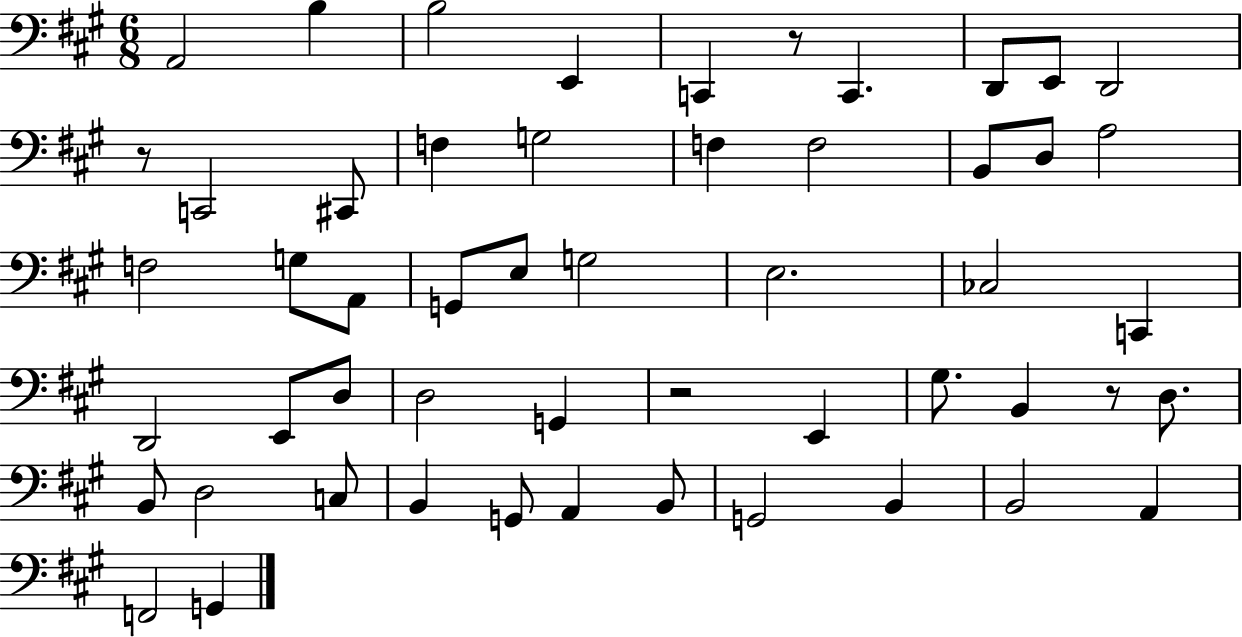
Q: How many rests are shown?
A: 4